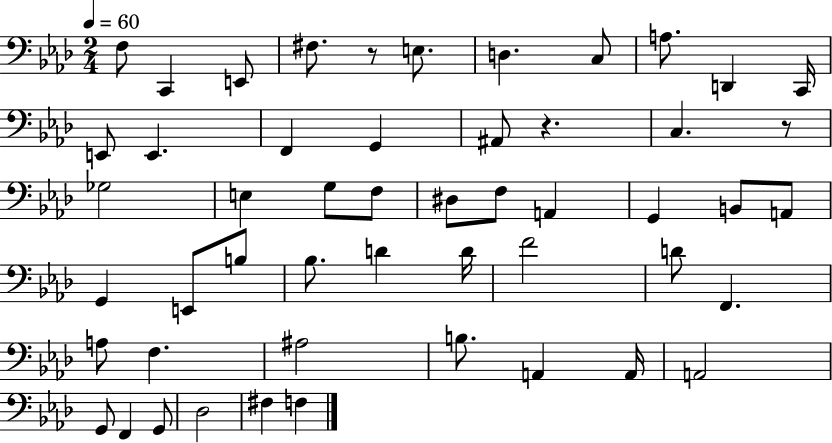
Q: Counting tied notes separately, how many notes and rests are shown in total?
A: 51